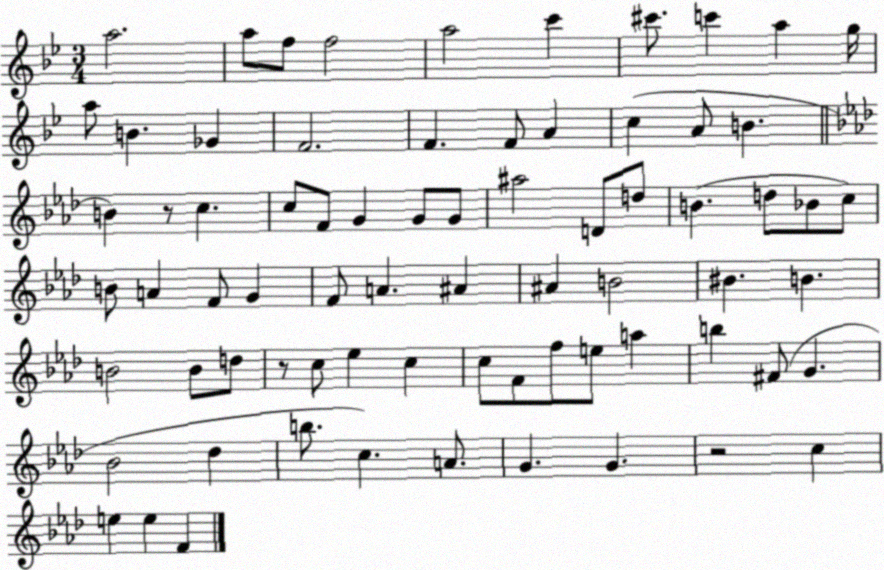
X:1
T:
M:3/4
L:1/8
K:Bb
a6 | a f f4 | a4 c'2 | ^c'3/2 =c'2 a2 g/2 |
a =B3 _G2 | F6 | F3 F A2 | (c2 A =B3 ||
K:Ab
=B2) z c3 | c F G2 G G | ^a4 =D =d | (=B3 =d _B c) |
=B =A2 F G2 | F =A3 ^A2 | ^A2 =B4 | ^B3 =B3 |
=B4 =B =d | z c e2 c2 | c F f =e =a2 | =b2 (^F G3 |
B4 d2 | =b3/2 c3) =A3/2 | G3 G3 | z4 c2 |
=e2 =e2 F2 |]